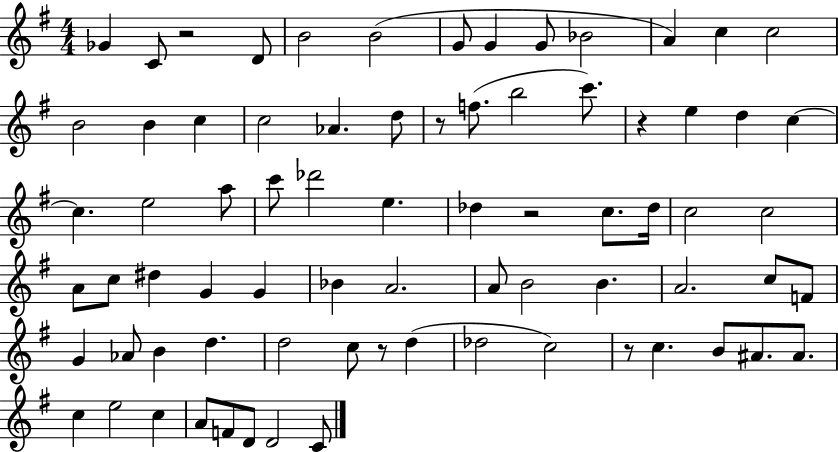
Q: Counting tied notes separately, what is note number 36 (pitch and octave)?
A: A4